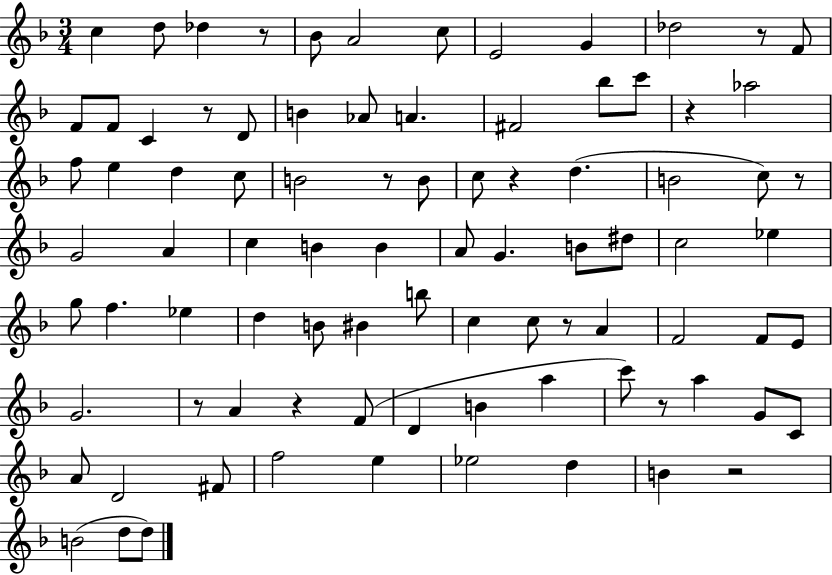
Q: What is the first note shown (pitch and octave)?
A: C5